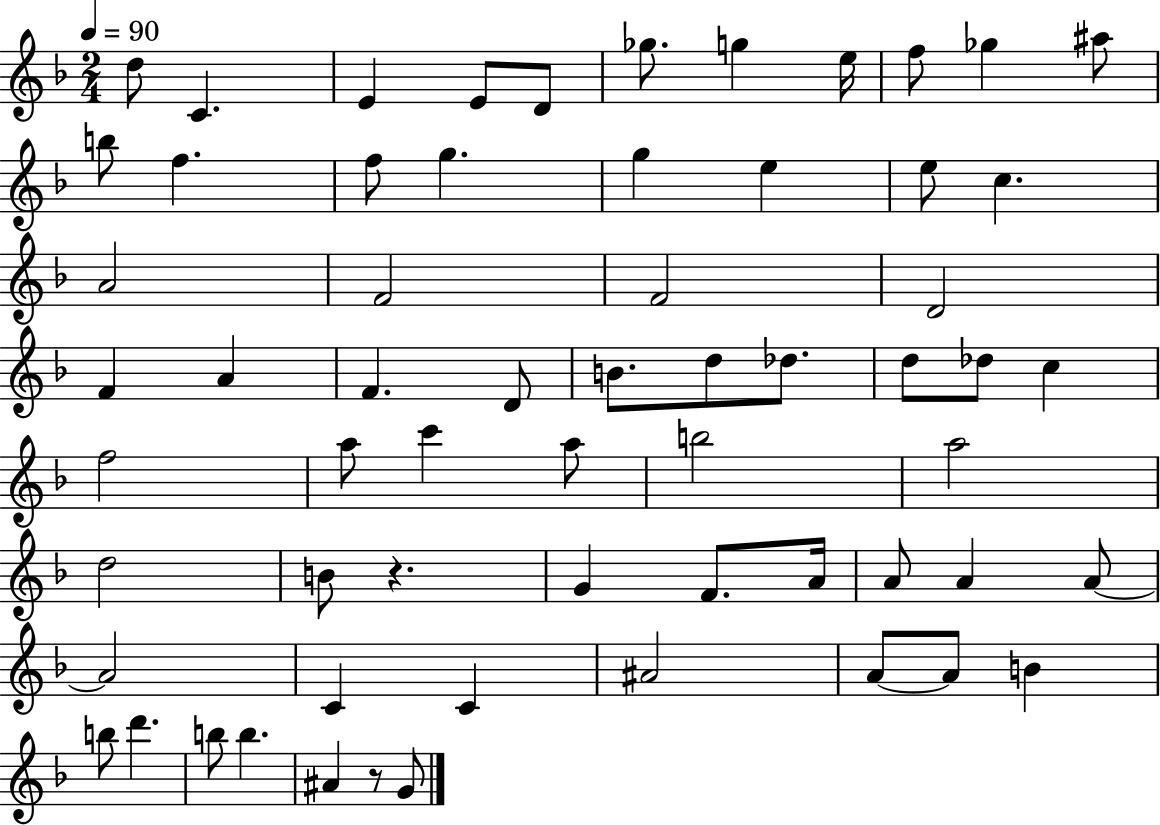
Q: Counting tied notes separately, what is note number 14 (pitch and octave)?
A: F5